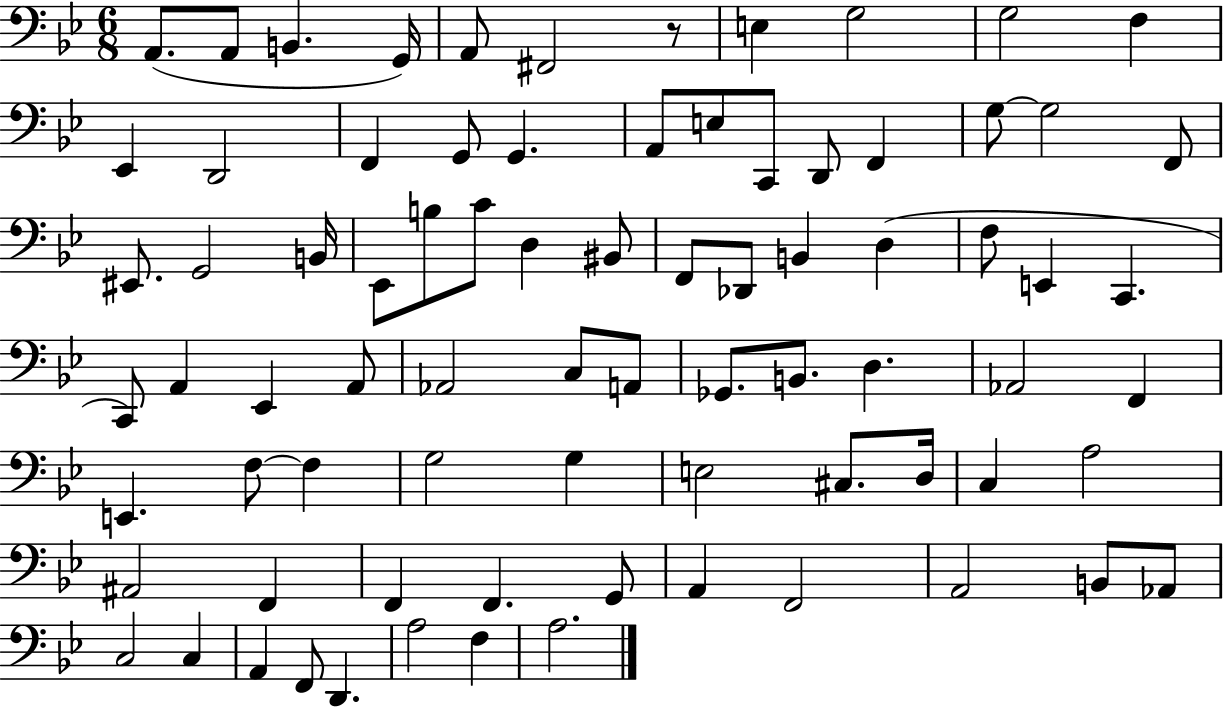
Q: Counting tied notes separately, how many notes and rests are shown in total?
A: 79